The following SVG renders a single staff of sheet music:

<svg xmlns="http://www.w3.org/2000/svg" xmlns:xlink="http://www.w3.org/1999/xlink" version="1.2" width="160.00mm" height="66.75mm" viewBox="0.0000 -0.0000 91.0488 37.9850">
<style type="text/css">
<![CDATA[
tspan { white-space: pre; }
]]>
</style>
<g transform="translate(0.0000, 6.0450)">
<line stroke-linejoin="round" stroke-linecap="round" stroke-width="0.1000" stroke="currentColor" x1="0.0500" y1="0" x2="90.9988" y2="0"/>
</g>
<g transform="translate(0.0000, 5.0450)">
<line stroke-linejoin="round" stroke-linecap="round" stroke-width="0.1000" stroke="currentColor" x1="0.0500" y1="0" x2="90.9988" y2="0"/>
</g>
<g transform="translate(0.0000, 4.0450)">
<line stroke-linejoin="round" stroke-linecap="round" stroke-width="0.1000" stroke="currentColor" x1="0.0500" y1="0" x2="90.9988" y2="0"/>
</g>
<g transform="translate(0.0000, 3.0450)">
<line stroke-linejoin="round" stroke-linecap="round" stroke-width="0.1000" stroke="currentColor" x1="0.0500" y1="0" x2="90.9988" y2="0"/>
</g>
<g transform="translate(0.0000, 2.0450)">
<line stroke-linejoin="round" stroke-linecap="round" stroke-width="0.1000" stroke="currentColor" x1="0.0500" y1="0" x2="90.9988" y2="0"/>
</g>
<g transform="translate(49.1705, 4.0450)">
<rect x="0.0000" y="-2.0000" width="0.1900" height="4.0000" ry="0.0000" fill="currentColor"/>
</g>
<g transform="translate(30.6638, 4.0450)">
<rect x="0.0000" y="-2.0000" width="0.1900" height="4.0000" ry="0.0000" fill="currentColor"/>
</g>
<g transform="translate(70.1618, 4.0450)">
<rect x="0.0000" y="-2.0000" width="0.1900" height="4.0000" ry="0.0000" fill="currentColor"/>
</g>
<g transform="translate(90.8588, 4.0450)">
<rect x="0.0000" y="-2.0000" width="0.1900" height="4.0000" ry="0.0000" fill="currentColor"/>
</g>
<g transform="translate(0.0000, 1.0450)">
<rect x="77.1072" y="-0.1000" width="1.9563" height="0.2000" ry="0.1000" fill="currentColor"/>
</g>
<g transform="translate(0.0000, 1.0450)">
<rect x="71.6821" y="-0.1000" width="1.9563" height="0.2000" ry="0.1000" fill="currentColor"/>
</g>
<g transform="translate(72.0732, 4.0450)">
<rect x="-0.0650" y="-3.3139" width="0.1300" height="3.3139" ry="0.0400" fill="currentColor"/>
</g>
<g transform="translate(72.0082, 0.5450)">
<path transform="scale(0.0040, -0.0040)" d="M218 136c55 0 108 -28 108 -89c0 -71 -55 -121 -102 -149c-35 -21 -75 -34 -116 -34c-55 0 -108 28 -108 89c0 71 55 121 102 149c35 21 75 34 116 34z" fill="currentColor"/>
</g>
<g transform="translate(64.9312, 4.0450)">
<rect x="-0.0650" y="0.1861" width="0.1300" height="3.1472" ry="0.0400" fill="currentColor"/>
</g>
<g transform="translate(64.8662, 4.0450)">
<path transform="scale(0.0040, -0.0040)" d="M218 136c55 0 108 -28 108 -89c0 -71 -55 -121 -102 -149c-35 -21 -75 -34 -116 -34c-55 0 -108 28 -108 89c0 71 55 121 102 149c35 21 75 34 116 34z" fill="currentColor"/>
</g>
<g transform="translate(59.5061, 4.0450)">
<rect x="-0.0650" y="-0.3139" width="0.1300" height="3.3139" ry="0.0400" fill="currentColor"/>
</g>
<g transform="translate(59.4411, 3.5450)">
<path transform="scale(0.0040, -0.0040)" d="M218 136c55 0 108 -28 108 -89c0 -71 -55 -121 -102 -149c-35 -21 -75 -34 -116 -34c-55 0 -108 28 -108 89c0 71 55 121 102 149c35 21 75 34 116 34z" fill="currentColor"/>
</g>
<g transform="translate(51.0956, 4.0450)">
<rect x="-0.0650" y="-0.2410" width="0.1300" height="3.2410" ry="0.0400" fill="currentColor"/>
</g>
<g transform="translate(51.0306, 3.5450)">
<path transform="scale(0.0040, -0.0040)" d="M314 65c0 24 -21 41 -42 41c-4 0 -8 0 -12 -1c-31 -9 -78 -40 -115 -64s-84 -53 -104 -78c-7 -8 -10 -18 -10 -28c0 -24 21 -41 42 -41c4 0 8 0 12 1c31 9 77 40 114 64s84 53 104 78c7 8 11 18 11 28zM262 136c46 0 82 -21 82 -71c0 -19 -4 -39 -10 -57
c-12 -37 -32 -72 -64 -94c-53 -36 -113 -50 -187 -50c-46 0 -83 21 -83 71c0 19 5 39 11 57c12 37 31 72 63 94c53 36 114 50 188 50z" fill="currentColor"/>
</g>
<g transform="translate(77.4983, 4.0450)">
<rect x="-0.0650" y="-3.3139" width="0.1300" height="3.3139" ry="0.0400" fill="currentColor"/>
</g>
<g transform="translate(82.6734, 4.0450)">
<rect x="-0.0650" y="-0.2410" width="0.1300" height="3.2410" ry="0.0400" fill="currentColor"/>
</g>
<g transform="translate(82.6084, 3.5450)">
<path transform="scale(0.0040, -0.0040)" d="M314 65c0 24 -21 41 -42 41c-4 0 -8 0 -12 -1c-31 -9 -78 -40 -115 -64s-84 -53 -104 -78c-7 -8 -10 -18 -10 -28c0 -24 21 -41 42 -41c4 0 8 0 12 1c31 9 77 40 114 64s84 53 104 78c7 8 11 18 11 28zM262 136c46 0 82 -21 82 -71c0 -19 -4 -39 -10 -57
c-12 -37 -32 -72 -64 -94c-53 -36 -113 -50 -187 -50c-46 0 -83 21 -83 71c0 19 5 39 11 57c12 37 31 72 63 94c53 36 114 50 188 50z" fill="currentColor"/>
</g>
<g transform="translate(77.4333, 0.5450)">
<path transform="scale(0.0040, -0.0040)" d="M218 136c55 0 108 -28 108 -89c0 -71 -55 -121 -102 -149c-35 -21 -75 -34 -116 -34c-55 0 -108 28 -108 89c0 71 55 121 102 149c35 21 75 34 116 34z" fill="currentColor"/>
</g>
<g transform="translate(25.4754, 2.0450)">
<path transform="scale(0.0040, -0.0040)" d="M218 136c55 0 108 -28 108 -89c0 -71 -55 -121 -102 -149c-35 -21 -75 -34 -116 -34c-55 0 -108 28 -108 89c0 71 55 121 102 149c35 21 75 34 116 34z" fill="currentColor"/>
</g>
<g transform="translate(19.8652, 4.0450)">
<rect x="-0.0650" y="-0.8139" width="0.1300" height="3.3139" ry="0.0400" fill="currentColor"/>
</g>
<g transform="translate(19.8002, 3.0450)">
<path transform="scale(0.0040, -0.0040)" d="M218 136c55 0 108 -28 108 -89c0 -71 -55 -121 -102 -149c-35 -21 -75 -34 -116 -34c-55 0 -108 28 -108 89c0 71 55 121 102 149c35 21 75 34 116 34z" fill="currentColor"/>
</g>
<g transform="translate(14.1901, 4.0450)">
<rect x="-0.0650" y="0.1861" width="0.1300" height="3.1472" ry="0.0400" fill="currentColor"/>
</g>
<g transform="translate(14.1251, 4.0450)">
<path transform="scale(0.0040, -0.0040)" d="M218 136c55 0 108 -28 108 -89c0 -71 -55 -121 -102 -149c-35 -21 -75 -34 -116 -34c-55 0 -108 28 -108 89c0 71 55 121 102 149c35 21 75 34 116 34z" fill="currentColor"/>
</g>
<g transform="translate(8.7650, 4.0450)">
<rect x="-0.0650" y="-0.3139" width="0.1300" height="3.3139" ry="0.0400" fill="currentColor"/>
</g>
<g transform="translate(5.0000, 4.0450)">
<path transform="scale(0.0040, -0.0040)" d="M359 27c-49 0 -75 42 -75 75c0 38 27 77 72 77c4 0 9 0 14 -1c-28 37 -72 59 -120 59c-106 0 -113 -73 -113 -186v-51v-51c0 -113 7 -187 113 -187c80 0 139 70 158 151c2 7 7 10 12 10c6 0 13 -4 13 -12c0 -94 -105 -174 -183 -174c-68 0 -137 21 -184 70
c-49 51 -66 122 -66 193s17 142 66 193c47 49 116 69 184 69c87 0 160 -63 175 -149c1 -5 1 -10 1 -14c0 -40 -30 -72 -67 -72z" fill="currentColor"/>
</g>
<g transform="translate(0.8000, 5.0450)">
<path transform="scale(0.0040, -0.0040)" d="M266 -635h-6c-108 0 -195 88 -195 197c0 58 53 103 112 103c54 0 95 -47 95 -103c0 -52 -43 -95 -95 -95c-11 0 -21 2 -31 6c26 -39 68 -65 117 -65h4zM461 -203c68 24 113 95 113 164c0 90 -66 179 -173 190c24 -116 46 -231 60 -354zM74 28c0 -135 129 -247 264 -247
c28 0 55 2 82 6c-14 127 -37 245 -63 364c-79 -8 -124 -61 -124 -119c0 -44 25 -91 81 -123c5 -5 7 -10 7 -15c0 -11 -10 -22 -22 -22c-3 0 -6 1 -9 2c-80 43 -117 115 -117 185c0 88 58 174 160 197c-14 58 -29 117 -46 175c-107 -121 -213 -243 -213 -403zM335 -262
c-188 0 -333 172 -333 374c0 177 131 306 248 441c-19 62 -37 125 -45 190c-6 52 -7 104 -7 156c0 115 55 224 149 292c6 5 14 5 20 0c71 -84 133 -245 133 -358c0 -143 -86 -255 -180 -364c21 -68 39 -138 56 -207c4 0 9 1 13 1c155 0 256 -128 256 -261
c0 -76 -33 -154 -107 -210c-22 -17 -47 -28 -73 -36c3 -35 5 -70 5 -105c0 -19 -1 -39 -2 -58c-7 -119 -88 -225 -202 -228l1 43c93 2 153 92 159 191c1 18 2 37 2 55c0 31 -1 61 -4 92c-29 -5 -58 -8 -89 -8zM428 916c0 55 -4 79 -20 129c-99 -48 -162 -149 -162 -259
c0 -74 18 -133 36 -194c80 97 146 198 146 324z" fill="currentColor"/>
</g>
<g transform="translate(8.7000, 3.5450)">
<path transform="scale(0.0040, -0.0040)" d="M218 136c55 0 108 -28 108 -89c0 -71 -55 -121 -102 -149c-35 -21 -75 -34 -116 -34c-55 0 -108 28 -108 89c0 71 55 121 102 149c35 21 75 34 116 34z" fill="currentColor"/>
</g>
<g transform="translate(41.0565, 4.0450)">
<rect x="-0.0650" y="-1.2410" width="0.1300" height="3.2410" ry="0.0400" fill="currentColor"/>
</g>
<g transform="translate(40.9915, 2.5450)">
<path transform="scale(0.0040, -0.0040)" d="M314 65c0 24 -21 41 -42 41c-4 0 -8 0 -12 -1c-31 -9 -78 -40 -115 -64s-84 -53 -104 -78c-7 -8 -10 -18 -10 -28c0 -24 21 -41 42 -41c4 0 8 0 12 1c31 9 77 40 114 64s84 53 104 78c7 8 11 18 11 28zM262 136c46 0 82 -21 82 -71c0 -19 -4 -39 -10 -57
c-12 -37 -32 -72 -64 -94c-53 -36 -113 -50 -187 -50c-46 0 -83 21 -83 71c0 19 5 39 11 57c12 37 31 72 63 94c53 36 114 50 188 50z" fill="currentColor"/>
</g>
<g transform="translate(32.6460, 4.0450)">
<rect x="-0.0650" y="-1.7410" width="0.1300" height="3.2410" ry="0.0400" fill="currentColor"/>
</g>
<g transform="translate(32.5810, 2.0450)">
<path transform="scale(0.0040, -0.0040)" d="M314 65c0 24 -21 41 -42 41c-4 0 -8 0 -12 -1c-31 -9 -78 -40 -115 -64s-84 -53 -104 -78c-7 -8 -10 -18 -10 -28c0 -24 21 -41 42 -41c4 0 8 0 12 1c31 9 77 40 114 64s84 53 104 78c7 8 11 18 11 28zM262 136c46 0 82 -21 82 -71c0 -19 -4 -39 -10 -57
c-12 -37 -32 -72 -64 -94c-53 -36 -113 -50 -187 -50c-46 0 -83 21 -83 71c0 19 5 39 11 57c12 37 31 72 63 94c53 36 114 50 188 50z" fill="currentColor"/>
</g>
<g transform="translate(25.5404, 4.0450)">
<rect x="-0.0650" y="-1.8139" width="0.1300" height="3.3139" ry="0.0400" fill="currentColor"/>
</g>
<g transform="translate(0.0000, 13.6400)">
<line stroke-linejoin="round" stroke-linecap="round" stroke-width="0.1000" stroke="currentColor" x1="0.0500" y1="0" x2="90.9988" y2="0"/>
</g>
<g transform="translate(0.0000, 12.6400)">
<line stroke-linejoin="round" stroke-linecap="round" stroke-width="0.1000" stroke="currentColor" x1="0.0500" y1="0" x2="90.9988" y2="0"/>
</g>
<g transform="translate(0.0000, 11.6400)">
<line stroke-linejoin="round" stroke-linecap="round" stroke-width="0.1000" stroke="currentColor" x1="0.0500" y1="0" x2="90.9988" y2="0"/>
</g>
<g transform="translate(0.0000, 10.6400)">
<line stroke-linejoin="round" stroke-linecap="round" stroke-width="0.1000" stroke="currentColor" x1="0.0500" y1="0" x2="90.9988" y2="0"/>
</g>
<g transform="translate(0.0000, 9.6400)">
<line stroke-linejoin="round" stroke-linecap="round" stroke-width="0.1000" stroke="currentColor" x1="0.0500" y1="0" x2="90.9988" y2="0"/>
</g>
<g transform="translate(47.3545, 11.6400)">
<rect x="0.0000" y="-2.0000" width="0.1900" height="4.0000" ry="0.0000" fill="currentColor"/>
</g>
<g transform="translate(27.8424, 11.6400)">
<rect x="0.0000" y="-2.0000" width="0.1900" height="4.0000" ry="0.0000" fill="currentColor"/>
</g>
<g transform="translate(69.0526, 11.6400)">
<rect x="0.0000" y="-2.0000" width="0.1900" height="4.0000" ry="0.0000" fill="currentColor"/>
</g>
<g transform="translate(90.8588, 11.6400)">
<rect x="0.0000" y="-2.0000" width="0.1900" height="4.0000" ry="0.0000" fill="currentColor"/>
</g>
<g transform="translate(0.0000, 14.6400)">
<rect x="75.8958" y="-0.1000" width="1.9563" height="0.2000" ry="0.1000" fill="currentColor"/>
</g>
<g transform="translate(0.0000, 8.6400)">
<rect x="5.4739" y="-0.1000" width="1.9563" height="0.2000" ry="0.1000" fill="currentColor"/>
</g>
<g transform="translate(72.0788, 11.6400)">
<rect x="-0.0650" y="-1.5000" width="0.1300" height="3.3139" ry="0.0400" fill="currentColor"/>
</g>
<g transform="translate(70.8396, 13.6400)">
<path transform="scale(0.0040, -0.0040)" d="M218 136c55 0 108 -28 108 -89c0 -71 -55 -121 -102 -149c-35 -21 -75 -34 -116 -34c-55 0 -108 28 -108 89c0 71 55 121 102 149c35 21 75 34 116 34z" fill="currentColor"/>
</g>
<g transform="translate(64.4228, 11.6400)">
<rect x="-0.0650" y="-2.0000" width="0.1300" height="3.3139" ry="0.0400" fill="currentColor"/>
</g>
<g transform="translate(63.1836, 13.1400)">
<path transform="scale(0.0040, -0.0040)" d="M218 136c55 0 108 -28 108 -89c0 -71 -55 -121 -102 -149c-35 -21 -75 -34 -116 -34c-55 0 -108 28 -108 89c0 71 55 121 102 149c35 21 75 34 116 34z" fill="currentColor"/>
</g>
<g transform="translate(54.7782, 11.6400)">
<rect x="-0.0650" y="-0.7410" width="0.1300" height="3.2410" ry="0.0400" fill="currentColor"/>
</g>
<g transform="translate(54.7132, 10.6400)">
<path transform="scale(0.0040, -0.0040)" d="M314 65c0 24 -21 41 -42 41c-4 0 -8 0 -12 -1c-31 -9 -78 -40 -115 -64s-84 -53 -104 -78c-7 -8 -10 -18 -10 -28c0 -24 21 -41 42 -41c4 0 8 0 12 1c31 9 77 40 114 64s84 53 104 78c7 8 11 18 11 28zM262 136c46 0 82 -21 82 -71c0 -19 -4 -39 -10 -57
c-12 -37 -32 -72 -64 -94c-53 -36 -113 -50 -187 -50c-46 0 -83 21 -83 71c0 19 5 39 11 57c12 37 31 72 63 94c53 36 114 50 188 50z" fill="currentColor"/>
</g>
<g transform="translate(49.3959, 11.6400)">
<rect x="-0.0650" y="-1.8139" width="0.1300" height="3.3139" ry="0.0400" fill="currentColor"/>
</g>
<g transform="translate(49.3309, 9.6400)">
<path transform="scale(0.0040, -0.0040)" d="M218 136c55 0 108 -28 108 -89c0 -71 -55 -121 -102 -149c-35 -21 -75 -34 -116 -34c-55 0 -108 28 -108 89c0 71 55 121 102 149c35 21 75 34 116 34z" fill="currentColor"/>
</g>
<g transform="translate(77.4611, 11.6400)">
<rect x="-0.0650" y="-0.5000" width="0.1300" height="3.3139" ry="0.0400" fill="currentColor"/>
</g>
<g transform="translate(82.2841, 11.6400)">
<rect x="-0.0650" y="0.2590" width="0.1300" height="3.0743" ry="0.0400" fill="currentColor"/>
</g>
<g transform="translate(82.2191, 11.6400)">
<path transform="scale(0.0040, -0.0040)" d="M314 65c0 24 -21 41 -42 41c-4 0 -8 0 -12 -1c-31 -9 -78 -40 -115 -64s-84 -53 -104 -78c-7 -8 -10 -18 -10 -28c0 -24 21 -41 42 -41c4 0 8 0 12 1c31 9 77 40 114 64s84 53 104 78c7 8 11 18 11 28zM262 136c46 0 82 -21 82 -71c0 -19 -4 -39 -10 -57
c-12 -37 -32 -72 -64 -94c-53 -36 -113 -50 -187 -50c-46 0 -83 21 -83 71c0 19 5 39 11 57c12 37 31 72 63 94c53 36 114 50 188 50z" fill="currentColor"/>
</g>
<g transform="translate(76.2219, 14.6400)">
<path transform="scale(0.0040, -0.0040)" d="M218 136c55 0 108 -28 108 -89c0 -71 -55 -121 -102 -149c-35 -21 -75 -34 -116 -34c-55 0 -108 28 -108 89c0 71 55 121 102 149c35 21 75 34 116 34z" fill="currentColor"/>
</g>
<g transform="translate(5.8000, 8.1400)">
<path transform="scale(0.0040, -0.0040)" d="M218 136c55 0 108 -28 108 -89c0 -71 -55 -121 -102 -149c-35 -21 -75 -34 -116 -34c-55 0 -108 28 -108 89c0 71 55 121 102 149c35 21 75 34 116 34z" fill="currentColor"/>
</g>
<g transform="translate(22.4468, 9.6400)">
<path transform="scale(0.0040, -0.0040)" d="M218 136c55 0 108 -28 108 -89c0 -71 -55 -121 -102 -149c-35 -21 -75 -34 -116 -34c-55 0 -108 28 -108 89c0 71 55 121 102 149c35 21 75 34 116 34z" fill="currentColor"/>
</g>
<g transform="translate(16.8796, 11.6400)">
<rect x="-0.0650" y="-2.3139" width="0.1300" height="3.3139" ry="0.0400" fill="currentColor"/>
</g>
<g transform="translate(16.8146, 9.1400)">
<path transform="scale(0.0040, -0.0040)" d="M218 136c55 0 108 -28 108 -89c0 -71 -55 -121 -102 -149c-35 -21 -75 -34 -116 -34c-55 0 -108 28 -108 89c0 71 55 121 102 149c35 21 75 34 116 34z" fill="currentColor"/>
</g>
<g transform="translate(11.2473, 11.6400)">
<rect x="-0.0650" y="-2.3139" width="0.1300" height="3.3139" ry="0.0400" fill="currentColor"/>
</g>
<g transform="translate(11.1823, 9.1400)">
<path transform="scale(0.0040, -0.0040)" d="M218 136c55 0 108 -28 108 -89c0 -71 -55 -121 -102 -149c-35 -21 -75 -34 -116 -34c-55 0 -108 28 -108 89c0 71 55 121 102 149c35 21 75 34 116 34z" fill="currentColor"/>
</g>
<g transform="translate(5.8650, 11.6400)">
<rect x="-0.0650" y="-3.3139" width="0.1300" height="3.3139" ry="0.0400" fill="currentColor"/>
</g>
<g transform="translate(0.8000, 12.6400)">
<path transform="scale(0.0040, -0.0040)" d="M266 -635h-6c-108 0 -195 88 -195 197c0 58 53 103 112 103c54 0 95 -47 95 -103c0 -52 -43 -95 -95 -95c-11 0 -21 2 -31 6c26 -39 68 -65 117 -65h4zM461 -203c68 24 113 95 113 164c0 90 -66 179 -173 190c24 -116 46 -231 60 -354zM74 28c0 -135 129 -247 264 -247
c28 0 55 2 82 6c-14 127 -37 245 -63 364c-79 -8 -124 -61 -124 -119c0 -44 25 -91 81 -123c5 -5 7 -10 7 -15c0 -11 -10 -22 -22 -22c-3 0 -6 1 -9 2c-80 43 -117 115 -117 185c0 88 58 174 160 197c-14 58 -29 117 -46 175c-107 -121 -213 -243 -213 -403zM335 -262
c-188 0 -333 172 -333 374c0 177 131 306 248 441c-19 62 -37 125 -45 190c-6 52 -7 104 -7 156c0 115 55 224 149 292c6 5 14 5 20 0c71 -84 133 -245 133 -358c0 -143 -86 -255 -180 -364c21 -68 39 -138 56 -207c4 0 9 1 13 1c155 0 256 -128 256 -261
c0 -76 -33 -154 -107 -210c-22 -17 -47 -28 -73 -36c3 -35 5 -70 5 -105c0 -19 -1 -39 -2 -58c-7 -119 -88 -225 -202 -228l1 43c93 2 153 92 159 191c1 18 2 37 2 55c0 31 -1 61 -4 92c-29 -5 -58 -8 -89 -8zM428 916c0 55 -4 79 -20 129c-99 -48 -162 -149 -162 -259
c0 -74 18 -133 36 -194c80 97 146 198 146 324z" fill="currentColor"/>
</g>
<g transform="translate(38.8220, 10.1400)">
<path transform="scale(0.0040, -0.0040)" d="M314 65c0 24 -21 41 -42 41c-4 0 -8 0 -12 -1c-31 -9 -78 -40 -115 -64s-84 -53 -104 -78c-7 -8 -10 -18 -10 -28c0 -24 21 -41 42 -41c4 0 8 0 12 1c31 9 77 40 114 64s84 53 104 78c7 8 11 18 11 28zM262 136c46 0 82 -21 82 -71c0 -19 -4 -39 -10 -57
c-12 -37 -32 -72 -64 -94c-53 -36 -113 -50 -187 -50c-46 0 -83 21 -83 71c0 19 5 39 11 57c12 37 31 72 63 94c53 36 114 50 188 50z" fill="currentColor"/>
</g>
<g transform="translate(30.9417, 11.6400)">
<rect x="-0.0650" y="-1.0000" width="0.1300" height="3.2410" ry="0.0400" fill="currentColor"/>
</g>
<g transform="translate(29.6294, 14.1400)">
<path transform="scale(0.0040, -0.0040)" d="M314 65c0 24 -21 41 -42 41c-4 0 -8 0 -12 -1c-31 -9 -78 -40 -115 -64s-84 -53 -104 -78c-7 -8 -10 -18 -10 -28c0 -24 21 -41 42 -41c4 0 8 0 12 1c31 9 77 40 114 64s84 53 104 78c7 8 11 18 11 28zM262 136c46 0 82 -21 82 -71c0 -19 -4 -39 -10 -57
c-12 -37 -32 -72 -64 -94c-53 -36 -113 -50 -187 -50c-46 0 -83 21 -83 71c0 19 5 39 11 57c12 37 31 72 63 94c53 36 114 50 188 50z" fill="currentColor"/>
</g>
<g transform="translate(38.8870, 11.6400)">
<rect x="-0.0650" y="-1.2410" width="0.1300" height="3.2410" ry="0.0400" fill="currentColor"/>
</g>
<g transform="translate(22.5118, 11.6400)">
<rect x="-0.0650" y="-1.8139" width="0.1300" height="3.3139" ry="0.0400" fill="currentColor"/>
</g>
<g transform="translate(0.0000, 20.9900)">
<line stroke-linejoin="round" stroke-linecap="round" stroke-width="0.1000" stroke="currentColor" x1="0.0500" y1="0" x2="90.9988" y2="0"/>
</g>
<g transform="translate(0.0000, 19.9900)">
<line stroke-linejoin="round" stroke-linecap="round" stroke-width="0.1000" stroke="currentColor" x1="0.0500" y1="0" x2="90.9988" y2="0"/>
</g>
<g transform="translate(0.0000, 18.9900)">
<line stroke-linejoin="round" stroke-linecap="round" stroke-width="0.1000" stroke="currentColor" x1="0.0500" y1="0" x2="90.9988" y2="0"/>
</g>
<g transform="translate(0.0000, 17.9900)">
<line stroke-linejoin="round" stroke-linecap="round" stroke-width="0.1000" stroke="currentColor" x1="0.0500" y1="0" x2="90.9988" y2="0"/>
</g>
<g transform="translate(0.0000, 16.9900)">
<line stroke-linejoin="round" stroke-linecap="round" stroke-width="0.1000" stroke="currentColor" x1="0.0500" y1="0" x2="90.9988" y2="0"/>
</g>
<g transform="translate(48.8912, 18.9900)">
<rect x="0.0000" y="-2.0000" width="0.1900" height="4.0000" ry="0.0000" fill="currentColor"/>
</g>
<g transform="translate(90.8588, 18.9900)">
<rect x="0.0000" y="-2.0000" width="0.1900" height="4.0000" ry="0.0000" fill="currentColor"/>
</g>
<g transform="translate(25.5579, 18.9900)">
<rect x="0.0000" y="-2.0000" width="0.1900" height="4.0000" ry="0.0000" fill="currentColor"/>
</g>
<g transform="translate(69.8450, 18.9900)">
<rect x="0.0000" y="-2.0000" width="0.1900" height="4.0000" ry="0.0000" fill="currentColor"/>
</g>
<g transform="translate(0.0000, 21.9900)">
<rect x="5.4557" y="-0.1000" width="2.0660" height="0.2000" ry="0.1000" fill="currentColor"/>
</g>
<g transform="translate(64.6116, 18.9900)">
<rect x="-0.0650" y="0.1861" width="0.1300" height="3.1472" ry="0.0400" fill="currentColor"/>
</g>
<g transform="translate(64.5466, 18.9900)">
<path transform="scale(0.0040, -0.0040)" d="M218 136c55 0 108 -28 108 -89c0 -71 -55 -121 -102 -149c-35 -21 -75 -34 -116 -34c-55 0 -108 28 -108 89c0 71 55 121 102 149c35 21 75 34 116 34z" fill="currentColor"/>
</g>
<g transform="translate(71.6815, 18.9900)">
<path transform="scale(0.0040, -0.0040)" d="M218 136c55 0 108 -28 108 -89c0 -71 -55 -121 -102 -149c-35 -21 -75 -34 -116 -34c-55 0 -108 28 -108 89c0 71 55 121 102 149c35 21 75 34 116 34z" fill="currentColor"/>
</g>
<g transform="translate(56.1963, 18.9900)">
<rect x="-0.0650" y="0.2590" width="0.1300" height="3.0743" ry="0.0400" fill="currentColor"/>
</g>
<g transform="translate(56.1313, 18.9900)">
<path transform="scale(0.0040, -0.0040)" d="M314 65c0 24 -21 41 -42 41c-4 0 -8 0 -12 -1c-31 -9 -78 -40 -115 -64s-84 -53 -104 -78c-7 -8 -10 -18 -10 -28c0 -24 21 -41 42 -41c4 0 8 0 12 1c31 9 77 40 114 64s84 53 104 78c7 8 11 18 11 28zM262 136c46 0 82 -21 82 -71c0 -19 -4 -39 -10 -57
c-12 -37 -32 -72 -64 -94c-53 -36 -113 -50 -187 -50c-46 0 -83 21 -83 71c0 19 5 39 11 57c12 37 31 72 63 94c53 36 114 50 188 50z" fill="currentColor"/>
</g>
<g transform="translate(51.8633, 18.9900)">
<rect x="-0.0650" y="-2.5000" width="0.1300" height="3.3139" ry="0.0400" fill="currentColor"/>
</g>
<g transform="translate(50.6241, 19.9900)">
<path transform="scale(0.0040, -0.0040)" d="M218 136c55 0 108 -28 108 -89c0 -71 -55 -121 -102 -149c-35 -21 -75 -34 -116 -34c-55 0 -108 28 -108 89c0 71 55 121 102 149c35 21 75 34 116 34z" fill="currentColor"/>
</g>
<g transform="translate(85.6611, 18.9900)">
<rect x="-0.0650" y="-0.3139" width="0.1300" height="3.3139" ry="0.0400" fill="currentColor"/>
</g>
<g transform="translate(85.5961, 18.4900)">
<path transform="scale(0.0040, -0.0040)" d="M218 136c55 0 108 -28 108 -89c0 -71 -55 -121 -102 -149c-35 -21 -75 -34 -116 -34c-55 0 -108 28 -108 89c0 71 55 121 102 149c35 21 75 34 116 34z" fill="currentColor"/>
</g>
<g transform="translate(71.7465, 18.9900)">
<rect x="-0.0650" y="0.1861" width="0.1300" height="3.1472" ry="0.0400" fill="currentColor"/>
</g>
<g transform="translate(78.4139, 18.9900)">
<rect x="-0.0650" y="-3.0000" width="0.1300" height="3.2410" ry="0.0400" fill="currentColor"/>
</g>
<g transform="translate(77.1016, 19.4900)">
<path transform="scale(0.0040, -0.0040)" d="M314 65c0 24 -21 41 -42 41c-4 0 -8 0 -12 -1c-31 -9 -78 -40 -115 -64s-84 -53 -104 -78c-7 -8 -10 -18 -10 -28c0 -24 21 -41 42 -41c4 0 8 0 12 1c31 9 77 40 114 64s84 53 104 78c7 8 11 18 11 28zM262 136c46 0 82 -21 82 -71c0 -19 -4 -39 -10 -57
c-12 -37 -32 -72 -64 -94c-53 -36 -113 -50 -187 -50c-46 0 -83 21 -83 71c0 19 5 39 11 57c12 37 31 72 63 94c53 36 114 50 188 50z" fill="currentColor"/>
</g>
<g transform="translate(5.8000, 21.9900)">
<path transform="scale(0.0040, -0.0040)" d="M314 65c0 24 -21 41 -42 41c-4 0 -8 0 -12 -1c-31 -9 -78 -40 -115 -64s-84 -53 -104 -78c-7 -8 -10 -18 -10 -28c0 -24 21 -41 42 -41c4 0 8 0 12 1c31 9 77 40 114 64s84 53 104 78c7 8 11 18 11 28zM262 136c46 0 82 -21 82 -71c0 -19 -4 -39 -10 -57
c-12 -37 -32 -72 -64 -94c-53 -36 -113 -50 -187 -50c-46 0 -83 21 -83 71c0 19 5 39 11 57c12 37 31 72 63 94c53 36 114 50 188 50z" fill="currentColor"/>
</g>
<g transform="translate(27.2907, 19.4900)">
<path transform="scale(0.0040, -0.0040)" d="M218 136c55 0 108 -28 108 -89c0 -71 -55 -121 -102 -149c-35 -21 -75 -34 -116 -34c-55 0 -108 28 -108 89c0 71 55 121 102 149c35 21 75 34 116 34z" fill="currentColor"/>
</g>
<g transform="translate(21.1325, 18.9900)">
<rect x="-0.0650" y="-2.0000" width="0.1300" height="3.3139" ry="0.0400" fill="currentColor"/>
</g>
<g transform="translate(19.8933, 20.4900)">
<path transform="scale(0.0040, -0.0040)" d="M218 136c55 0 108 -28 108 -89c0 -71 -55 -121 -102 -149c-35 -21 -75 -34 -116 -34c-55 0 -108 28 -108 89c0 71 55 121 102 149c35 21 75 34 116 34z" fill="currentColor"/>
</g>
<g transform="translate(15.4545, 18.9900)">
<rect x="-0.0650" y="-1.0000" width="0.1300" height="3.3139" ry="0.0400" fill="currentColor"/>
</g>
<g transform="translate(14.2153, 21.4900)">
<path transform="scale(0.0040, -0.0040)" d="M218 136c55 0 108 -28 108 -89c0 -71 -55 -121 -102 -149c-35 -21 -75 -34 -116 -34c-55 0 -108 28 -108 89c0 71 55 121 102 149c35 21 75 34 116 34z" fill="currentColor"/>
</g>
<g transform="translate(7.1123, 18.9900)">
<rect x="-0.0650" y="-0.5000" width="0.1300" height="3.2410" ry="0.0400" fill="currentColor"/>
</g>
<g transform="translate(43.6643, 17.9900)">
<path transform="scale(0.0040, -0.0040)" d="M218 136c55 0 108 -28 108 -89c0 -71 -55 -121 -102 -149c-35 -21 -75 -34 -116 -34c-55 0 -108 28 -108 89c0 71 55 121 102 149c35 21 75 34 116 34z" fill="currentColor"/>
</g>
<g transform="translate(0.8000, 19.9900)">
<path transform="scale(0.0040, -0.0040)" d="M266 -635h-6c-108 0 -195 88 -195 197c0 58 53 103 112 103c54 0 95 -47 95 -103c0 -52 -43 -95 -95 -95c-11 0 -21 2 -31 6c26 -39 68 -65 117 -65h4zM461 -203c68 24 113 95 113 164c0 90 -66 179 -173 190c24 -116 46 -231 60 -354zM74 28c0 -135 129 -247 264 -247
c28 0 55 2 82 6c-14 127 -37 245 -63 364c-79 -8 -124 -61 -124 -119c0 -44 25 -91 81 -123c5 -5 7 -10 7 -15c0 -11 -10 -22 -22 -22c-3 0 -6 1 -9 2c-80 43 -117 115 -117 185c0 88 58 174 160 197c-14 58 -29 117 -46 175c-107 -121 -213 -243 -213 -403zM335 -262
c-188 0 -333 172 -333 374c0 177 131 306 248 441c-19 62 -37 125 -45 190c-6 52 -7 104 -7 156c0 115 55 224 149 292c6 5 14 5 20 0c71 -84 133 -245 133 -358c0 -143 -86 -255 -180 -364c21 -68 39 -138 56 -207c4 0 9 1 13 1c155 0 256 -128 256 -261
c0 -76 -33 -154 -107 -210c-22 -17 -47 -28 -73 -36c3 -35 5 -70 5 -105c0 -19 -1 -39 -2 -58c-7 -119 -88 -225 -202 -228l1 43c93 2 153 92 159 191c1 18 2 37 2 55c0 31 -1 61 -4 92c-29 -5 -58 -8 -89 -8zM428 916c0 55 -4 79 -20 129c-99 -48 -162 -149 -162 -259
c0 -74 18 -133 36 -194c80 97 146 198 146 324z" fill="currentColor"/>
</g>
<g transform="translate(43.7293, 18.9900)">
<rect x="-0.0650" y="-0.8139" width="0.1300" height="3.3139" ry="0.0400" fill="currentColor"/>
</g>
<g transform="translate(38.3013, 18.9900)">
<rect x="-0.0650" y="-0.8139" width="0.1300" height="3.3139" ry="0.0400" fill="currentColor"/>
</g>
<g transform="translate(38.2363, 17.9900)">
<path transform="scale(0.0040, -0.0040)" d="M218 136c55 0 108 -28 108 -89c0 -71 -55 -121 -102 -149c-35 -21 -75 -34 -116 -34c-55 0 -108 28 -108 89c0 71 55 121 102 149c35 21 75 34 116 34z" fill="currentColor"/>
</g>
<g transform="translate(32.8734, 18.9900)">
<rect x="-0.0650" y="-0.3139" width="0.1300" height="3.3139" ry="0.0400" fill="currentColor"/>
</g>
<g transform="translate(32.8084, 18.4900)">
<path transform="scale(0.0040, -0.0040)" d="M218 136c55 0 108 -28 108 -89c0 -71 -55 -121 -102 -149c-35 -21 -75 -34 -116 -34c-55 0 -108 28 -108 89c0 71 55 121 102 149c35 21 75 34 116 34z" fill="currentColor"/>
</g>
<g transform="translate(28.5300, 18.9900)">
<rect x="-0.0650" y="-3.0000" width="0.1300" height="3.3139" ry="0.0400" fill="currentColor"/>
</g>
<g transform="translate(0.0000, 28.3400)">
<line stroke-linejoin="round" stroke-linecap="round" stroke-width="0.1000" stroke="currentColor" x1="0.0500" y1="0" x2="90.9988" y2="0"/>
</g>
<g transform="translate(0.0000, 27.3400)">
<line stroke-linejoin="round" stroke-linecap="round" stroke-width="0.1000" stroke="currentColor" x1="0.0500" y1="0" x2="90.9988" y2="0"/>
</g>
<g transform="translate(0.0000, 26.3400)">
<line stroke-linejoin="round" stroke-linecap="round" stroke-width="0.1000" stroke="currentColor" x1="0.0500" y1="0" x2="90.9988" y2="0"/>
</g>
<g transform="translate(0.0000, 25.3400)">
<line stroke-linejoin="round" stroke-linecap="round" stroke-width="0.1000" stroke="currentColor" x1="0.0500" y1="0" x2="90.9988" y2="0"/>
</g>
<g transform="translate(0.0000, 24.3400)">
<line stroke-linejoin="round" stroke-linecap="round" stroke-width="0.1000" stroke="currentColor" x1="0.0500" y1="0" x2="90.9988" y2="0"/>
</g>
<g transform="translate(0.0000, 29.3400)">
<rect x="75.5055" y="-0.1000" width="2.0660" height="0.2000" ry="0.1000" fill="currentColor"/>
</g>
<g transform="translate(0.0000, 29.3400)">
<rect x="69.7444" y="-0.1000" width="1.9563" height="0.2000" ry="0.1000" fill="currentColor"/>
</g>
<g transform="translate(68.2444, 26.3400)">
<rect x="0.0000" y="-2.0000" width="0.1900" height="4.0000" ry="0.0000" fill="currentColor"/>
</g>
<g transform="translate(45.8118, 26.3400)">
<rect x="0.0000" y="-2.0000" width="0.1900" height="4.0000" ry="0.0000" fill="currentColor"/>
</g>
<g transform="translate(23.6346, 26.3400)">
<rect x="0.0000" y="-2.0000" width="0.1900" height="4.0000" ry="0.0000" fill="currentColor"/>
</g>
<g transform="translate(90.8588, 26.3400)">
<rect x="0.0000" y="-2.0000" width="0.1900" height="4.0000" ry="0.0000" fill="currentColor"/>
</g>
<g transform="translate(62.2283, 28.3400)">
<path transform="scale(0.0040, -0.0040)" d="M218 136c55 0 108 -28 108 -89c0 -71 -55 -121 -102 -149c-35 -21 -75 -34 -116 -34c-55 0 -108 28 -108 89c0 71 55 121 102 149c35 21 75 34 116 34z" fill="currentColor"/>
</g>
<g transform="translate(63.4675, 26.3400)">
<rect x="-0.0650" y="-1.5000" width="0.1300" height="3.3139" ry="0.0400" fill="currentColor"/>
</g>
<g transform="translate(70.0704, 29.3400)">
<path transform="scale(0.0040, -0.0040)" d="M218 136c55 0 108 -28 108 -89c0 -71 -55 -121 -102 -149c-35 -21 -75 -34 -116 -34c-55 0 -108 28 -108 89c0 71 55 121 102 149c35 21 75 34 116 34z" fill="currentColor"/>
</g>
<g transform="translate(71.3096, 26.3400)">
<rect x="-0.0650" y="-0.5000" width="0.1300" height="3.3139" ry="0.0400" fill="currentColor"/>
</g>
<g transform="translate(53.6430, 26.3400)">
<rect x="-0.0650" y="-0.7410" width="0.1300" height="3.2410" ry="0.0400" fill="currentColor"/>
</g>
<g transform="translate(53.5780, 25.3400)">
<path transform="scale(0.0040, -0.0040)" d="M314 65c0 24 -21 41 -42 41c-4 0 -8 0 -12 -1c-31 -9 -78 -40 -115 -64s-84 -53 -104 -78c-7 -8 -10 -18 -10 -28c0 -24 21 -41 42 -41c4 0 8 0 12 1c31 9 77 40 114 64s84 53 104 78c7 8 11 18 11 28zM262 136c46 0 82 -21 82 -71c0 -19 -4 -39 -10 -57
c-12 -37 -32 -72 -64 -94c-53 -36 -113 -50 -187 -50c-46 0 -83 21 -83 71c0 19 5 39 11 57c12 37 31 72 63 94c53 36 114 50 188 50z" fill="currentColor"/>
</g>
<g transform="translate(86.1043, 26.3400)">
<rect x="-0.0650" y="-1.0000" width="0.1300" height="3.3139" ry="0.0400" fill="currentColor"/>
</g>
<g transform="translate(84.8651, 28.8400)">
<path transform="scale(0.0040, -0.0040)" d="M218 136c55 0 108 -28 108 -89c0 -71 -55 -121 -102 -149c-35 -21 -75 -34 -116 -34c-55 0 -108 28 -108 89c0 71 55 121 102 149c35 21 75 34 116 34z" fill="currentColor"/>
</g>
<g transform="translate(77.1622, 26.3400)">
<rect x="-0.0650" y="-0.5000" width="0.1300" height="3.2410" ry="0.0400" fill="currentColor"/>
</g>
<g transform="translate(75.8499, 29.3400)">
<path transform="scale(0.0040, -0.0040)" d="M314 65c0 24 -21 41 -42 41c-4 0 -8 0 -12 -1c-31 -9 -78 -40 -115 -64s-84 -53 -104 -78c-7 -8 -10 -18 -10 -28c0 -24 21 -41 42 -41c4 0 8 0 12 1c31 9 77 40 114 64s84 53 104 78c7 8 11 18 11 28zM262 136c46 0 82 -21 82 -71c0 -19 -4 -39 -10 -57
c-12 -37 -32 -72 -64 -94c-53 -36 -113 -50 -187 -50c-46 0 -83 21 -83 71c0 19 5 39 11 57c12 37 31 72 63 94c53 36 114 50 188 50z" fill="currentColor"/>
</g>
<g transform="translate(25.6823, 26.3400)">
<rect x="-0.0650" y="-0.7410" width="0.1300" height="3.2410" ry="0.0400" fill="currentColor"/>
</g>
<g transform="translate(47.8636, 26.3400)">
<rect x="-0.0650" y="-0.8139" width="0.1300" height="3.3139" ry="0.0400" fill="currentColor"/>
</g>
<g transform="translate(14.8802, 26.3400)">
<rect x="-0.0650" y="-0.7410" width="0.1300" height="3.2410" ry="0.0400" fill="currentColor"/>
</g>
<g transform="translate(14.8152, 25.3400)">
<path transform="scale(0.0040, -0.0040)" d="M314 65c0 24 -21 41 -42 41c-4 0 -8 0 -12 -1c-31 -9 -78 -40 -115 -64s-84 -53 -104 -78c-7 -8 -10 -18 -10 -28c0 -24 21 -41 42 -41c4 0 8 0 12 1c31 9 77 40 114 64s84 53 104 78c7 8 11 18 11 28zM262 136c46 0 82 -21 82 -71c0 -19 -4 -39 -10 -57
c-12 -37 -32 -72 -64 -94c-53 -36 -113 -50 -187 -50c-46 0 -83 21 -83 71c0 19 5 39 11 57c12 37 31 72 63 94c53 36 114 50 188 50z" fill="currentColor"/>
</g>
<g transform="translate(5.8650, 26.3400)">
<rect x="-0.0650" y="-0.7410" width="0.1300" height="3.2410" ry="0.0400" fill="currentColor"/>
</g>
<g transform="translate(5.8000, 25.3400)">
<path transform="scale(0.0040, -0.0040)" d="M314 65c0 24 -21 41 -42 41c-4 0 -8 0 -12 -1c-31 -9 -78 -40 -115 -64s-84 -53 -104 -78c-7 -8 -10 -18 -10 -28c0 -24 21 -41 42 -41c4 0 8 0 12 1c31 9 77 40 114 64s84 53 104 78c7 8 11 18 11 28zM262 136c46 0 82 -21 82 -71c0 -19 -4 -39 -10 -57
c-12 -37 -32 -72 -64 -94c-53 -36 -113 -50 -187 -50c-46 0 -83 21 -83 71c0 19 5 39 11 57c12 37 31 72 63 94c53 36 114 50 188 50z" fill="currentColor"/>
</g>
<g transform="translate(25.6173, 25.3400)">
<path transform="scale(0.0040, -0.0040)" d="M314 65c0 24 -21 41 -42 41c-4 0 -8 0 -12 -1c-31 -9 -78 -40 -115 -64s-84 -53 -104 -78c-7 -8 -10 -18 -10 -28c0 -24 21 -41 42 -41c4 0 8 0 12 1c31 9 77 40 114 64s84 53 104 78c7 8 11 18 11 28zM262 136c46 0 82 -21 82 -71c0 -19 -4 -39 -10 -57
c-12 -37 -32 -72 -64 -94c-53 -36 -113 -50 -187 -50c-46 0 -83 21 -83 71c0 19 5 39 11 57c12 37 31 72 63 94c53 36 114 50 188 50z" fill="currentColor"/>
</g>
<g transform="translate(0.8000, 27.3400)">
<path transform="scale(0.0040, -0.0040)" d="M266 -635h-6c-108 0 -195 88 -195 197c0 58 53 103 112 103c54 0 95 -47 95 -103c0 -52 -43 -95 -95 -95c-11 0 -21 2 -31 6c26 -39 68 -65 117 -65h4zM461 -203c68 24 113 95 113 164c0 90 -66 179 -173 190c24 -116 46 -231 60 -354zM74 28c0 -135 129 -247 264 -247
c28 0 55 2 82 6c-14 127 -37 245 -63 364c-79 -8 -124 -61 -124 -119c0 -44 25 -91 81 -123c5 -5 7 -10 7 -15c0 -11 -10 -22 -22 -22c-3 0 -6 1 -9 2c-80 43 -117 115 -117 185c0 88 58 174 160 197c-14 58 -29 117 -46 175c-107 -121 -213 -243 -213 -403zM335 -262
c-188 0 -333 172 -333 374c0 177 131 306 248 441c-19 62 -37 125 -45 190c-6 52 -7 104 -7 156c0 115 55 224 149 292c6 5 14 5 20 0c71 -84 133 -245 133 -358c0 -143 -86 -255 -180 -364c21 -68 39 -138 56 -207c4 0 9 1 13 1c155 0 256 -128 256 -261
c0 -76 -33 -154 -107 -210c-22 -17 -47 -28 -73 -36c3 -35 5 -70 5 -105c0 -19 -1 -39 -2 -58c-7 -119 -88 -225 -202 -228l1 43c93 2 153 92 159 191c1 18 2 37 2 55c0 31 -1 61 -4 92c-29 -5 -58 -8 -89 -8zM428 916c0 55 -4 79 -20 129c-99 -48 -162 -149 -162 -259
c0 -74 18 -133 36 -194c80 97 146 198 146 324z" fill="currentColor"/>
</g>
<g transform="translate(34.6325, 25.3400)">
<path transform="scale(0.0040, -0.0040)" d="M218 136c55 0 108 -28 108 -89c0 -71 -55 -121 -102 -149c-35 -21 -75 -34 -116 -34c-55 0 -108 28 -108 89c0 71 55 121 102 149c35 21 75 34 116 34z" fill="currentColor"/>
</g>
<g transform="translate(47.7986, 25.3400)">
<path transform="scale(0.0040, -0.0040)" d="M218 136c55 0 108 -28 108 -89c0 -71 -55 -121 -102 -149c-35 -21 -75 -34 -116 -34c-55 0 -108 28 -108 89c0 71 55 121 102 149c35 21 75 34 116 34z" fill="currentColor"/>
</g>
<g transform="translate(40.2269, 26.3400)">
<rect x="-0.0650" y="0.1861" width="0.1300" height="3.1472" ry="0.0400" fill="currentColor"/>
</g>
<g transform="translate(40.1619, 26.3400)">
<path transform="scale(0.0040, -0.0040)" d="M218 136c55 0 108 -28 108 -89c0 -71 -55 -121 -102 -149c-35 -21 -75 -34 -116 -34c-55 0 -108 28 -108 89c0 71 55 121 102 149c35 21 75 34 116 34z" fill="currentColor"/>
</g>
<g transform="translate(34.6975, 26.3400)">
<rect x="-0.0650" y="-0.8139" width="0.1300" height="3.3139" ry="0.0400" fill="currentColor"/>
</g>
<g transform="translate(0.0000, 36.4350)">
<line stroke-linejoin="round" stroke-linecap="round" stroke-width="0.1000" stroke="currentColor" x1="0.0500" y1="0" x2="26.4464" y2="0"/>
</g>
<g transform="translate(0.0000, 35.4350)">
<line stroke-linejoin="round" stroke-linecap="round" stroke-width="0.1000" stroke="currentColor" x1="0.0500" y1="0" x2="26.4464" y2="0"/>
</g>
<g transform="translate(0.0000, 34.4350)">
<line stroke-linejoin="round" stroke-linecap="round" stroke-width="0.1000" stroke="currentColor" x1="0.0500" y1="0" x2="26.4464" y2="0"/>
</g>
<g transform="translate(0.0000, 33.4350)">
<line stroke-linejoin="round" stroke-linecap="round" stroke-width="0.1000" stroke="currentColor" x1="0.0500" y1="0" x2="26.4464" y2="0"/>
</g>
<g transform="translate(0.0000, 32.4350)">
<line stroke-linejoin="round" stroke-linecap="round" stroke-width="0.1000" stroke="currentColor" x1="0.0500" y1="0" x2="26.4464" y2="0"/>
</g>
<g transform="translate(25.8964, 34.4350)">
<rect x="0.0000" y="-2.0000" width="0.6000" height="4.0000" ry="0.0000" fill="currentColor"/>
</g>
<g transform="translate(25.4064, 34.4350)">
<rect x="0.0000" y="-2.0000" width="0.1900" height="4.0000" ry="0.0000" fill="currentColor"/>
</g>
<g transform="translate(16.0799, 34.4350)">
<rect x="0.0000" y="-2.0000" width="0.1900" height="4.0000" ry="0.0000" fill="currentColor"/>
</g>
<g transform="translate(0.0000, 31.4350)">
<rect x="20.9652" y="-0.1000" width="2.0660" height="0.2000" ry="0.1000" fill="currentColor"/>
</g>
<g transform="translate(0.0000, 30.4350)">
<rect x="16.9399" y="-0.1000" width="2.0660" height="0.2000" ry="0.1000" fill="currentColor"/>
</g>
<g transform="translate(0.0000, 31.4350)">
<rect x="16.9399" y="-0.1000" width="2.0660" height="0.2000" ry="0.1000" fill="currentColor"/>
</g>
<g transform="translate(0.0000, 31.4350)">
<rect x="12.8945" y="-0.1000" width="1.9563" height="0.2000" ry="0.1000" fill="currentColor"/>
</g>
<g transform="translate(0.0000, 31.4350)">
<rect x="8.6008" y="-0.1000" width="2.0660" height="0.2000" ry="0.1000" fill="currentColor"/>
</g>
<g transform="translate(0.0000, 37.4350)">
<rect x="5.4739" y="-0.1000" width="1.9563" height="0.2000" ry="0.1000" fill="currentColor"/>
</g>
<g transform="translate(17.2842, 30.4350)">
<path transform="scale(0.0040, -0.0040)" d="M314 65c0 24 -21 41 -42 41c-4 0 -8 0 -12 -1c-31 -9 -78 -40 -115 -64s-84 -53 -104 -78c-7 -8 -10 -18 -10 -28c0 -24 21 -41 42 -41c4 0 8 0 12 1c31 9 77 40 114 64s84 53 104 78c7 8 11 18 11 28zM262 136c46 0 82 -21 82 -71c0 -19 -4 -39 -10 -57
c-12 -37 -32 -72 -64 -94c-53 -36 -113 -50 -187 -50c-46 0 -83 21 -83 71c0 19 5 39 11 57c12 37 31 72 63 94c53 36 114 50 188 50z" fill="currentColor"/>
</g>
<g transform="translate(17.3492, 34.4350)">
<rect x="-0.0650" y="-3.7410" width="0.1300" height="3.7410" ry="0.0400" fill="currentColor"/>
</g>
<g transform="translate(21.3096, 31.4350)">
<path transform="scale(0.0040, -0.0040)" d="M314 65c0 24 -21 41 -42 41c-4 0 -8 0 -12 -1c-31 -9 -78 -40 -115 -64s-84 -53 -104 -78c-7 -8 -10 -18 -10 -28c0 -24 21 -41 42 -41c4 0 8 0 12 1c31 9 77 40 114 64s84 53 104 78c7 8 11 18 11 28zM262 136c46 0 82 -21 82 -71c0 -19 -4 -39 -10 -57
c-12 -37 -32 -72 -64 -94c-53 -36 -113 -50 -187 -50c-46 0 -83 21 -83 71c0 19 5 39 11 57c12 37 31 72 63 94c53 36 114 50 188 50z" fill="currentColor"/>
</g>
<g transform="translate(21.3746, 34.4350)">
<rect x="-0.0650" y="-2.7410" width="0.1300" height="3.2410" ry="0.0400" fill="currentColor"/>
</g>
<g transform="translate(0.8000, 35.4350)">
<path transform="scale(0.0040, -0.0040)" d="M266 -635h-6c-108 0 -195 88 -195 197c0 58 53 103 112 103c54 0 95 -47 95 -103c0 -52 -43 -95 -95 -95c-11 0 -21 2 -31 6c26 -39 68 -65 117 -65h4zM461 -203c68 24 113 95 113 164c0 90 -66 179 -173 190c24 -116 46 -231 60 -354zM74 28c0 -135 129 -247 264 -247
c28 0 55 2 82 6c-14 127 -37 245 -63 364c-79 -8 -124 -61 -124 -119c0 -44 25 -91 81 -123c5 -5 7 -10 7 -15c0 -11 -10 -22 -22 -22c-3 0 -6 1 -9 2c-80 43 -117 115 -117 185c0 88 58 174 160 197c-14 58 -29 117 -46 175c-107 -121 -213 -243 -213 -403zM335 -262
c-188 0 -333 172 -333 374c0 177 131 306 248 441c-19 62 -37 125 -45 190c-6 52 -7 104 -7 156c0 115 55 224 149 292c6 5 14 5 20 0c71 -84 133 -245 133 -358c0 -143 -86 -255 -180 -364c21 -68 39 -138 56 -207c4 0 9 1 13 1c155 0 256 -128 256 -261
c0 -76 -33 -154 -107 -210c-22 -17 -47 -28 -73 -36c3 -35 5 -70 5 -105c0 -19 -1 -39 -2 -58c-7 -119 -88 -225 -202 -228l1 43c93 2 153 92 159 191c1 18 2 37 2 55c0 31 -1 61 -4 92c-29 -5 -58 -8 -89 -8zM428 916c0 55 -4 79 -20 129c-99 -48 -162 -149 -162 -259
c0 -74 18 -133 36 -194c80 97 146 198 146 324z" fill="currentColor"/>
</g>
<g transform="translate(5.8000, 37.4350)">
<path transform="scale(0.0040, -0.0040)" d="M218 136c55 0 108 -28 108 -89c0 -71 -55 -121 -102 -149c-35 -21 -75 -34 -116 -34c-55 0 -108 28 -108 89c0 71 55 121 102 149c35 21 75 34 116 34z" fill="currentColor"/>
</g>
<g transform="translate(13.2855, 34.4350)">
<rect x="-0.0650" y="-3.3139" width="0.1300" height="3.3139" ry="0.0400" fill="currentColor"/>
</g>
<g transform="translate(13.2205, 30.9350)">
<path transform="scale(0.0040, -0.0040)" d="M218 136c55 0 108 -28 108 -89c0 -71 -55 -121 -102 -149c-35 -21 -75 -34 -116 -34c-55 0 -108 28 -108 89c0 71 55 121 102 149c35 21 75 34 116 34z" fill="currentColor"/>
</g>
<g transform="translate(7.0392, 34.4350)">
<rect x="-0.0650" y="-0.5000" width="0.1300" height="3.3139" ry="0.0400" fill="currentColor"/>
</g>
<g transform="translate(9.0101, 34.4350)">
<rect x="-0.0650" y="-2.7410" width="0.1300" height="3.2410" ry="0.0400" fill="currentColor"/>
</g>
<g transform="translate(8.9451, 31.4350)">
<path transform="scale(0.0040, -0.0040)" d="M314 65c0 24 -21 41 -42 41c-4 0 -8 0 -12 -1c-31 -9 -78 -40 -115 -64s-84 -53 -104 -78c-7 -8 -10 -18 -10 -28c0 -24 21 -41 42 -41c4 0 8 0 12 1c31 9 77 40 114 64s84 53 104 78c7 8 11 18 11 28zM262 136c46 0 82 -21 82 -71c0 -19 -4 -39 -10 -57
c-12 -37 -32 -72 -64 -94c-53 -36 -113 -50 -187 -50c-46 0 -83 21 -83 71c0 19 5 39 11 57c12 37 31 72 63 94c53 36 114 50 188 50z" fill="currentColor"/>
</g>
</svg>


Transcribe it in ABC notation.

X:1
T:
M:C
L:1/8
K:C
c2 B2 d2 f2 | f4 e4 | c4 c2 B2 | b2 b2 c4 |
b2 g2 g2 f2 | D4 e4 | f2 d4 F2 | E2 C2 B4 |
C4 D2 F2 | A2 c2 d2 d2 | G2 B4 B2 | B2 A4 c2 |
d4 d4 | d4 d2 B2 | d2 d4 E2 | C2 C4 D2 |
C2 a4 b2 | c'4 a4 |]